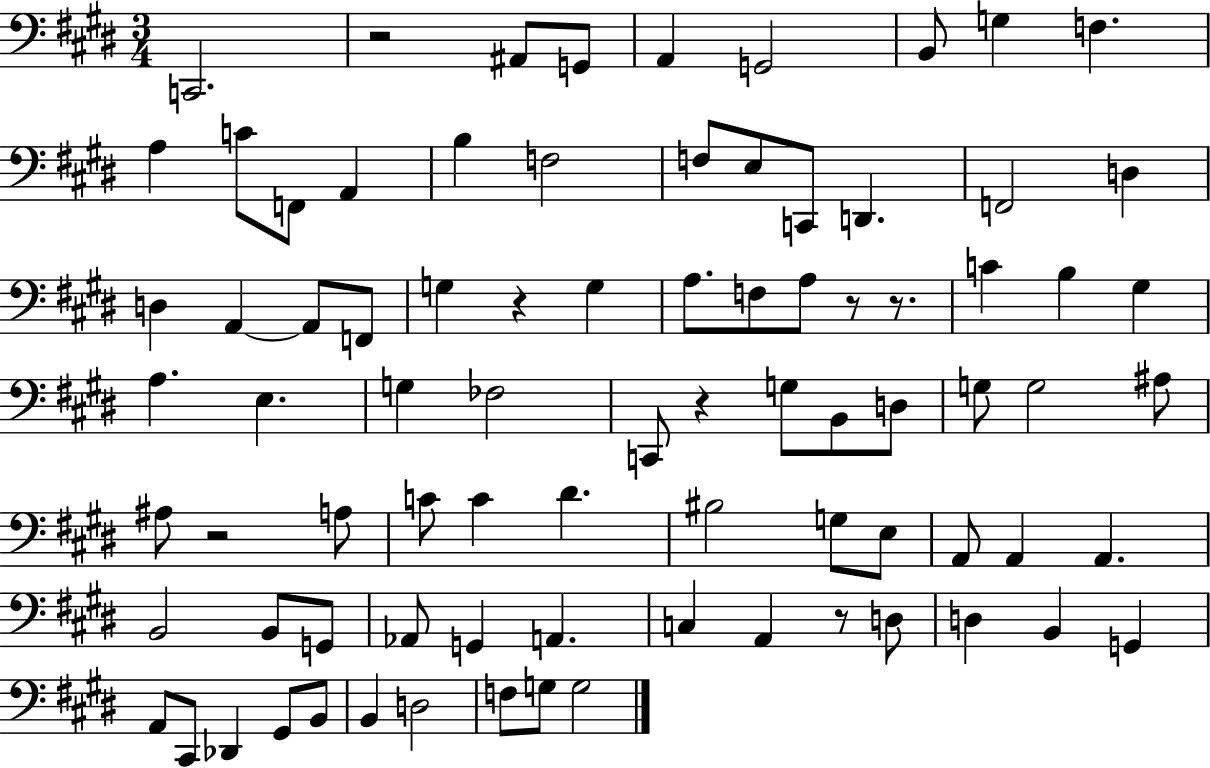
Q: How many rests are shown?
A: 7